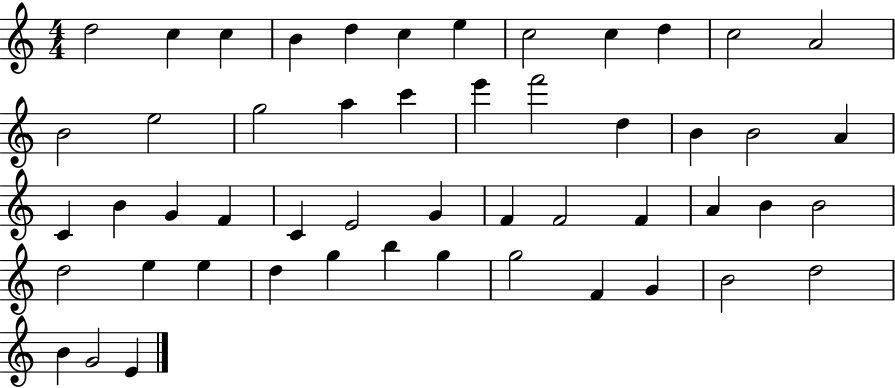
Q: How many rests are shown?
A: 0